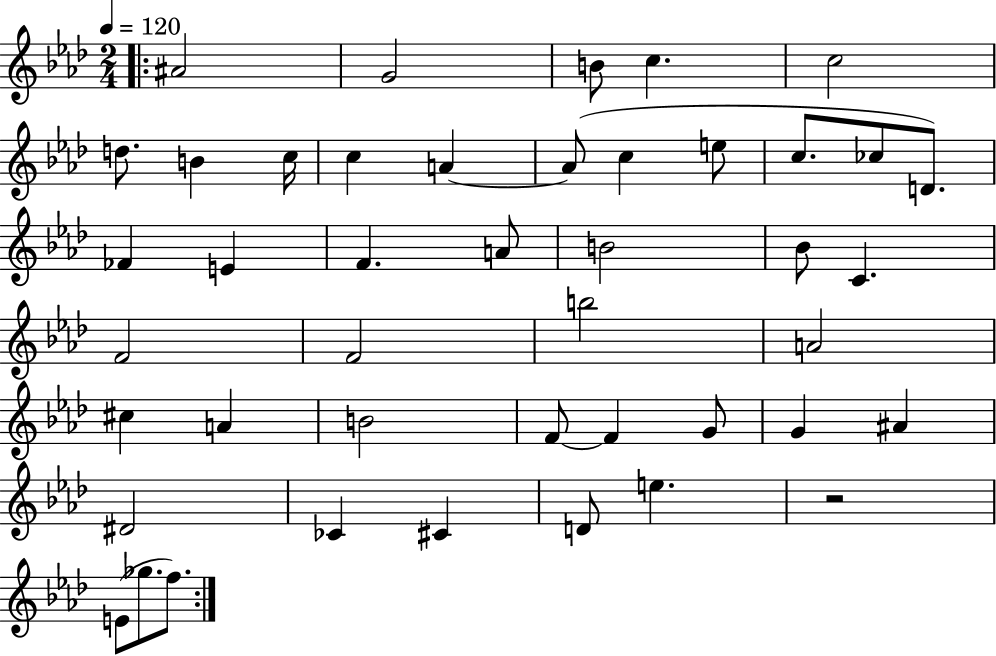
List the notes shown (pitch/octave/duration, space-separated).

A#4/h G4/h B4/e C5/q. C5/h D5/e. B4/q C5/s C5/q A4/q A4/e C5/q E5/e C5/e. Cb5/e D4/e. Fb4/q E4/q F4/q. A4/e B4/h Bb4/e C4/q. F4/h F4/h B5/h A4/h C#5/q A4/q B4/h F4/e F4/q G4/e G4/q A#4/q D#4/h Cb4/q C#4/q D4/e E5/q. R/h E4/e Gb5/e. F5/e.